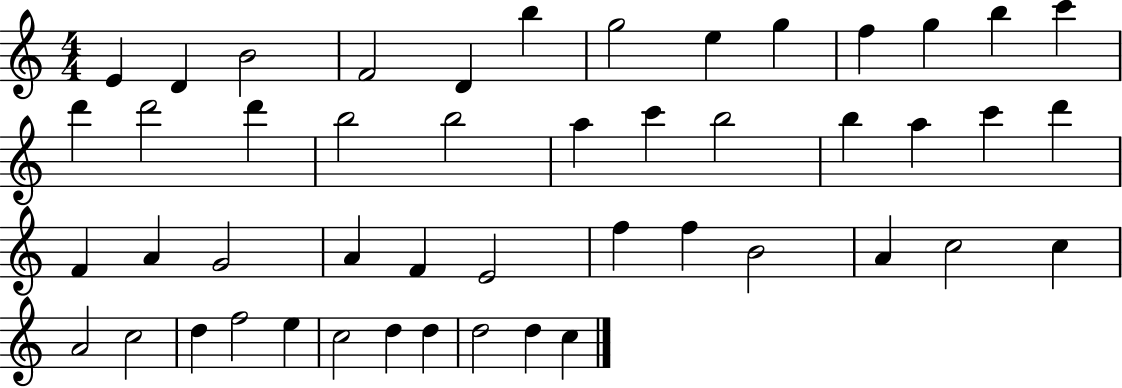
X:1
T:
M:4/4
L:1/8
K:C
E2 D2 B4 | F4 D2 b2 | g4 e2 g2 | f2 g2 b2 c'2 |
d'2 d'4 d'2 | b4 b4 | a2 c'2 b4 | b2 a2 c'2 d'2 |
F2 A2 G4 | A2 F2 E4 | f2 f2 B4 | A2 c4 c2 |
A4 c4 | d2 f4 e2 | c4 d2 d2 | d4 d2 c2 |]